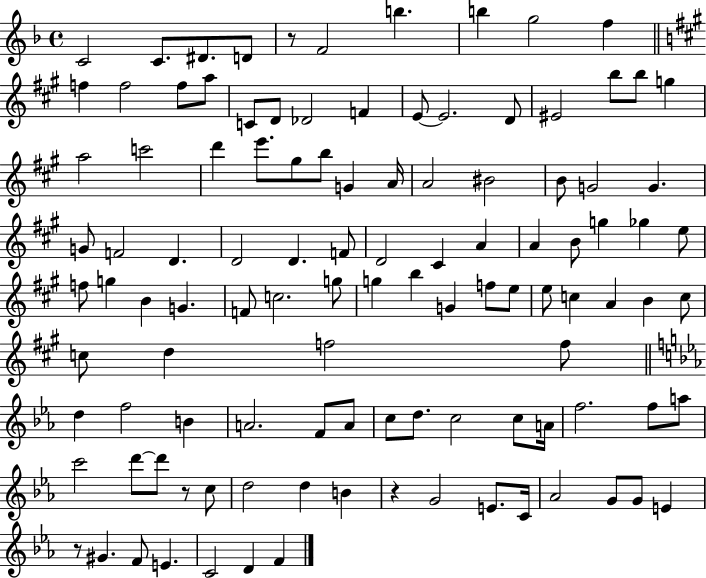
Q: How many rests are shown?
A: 4